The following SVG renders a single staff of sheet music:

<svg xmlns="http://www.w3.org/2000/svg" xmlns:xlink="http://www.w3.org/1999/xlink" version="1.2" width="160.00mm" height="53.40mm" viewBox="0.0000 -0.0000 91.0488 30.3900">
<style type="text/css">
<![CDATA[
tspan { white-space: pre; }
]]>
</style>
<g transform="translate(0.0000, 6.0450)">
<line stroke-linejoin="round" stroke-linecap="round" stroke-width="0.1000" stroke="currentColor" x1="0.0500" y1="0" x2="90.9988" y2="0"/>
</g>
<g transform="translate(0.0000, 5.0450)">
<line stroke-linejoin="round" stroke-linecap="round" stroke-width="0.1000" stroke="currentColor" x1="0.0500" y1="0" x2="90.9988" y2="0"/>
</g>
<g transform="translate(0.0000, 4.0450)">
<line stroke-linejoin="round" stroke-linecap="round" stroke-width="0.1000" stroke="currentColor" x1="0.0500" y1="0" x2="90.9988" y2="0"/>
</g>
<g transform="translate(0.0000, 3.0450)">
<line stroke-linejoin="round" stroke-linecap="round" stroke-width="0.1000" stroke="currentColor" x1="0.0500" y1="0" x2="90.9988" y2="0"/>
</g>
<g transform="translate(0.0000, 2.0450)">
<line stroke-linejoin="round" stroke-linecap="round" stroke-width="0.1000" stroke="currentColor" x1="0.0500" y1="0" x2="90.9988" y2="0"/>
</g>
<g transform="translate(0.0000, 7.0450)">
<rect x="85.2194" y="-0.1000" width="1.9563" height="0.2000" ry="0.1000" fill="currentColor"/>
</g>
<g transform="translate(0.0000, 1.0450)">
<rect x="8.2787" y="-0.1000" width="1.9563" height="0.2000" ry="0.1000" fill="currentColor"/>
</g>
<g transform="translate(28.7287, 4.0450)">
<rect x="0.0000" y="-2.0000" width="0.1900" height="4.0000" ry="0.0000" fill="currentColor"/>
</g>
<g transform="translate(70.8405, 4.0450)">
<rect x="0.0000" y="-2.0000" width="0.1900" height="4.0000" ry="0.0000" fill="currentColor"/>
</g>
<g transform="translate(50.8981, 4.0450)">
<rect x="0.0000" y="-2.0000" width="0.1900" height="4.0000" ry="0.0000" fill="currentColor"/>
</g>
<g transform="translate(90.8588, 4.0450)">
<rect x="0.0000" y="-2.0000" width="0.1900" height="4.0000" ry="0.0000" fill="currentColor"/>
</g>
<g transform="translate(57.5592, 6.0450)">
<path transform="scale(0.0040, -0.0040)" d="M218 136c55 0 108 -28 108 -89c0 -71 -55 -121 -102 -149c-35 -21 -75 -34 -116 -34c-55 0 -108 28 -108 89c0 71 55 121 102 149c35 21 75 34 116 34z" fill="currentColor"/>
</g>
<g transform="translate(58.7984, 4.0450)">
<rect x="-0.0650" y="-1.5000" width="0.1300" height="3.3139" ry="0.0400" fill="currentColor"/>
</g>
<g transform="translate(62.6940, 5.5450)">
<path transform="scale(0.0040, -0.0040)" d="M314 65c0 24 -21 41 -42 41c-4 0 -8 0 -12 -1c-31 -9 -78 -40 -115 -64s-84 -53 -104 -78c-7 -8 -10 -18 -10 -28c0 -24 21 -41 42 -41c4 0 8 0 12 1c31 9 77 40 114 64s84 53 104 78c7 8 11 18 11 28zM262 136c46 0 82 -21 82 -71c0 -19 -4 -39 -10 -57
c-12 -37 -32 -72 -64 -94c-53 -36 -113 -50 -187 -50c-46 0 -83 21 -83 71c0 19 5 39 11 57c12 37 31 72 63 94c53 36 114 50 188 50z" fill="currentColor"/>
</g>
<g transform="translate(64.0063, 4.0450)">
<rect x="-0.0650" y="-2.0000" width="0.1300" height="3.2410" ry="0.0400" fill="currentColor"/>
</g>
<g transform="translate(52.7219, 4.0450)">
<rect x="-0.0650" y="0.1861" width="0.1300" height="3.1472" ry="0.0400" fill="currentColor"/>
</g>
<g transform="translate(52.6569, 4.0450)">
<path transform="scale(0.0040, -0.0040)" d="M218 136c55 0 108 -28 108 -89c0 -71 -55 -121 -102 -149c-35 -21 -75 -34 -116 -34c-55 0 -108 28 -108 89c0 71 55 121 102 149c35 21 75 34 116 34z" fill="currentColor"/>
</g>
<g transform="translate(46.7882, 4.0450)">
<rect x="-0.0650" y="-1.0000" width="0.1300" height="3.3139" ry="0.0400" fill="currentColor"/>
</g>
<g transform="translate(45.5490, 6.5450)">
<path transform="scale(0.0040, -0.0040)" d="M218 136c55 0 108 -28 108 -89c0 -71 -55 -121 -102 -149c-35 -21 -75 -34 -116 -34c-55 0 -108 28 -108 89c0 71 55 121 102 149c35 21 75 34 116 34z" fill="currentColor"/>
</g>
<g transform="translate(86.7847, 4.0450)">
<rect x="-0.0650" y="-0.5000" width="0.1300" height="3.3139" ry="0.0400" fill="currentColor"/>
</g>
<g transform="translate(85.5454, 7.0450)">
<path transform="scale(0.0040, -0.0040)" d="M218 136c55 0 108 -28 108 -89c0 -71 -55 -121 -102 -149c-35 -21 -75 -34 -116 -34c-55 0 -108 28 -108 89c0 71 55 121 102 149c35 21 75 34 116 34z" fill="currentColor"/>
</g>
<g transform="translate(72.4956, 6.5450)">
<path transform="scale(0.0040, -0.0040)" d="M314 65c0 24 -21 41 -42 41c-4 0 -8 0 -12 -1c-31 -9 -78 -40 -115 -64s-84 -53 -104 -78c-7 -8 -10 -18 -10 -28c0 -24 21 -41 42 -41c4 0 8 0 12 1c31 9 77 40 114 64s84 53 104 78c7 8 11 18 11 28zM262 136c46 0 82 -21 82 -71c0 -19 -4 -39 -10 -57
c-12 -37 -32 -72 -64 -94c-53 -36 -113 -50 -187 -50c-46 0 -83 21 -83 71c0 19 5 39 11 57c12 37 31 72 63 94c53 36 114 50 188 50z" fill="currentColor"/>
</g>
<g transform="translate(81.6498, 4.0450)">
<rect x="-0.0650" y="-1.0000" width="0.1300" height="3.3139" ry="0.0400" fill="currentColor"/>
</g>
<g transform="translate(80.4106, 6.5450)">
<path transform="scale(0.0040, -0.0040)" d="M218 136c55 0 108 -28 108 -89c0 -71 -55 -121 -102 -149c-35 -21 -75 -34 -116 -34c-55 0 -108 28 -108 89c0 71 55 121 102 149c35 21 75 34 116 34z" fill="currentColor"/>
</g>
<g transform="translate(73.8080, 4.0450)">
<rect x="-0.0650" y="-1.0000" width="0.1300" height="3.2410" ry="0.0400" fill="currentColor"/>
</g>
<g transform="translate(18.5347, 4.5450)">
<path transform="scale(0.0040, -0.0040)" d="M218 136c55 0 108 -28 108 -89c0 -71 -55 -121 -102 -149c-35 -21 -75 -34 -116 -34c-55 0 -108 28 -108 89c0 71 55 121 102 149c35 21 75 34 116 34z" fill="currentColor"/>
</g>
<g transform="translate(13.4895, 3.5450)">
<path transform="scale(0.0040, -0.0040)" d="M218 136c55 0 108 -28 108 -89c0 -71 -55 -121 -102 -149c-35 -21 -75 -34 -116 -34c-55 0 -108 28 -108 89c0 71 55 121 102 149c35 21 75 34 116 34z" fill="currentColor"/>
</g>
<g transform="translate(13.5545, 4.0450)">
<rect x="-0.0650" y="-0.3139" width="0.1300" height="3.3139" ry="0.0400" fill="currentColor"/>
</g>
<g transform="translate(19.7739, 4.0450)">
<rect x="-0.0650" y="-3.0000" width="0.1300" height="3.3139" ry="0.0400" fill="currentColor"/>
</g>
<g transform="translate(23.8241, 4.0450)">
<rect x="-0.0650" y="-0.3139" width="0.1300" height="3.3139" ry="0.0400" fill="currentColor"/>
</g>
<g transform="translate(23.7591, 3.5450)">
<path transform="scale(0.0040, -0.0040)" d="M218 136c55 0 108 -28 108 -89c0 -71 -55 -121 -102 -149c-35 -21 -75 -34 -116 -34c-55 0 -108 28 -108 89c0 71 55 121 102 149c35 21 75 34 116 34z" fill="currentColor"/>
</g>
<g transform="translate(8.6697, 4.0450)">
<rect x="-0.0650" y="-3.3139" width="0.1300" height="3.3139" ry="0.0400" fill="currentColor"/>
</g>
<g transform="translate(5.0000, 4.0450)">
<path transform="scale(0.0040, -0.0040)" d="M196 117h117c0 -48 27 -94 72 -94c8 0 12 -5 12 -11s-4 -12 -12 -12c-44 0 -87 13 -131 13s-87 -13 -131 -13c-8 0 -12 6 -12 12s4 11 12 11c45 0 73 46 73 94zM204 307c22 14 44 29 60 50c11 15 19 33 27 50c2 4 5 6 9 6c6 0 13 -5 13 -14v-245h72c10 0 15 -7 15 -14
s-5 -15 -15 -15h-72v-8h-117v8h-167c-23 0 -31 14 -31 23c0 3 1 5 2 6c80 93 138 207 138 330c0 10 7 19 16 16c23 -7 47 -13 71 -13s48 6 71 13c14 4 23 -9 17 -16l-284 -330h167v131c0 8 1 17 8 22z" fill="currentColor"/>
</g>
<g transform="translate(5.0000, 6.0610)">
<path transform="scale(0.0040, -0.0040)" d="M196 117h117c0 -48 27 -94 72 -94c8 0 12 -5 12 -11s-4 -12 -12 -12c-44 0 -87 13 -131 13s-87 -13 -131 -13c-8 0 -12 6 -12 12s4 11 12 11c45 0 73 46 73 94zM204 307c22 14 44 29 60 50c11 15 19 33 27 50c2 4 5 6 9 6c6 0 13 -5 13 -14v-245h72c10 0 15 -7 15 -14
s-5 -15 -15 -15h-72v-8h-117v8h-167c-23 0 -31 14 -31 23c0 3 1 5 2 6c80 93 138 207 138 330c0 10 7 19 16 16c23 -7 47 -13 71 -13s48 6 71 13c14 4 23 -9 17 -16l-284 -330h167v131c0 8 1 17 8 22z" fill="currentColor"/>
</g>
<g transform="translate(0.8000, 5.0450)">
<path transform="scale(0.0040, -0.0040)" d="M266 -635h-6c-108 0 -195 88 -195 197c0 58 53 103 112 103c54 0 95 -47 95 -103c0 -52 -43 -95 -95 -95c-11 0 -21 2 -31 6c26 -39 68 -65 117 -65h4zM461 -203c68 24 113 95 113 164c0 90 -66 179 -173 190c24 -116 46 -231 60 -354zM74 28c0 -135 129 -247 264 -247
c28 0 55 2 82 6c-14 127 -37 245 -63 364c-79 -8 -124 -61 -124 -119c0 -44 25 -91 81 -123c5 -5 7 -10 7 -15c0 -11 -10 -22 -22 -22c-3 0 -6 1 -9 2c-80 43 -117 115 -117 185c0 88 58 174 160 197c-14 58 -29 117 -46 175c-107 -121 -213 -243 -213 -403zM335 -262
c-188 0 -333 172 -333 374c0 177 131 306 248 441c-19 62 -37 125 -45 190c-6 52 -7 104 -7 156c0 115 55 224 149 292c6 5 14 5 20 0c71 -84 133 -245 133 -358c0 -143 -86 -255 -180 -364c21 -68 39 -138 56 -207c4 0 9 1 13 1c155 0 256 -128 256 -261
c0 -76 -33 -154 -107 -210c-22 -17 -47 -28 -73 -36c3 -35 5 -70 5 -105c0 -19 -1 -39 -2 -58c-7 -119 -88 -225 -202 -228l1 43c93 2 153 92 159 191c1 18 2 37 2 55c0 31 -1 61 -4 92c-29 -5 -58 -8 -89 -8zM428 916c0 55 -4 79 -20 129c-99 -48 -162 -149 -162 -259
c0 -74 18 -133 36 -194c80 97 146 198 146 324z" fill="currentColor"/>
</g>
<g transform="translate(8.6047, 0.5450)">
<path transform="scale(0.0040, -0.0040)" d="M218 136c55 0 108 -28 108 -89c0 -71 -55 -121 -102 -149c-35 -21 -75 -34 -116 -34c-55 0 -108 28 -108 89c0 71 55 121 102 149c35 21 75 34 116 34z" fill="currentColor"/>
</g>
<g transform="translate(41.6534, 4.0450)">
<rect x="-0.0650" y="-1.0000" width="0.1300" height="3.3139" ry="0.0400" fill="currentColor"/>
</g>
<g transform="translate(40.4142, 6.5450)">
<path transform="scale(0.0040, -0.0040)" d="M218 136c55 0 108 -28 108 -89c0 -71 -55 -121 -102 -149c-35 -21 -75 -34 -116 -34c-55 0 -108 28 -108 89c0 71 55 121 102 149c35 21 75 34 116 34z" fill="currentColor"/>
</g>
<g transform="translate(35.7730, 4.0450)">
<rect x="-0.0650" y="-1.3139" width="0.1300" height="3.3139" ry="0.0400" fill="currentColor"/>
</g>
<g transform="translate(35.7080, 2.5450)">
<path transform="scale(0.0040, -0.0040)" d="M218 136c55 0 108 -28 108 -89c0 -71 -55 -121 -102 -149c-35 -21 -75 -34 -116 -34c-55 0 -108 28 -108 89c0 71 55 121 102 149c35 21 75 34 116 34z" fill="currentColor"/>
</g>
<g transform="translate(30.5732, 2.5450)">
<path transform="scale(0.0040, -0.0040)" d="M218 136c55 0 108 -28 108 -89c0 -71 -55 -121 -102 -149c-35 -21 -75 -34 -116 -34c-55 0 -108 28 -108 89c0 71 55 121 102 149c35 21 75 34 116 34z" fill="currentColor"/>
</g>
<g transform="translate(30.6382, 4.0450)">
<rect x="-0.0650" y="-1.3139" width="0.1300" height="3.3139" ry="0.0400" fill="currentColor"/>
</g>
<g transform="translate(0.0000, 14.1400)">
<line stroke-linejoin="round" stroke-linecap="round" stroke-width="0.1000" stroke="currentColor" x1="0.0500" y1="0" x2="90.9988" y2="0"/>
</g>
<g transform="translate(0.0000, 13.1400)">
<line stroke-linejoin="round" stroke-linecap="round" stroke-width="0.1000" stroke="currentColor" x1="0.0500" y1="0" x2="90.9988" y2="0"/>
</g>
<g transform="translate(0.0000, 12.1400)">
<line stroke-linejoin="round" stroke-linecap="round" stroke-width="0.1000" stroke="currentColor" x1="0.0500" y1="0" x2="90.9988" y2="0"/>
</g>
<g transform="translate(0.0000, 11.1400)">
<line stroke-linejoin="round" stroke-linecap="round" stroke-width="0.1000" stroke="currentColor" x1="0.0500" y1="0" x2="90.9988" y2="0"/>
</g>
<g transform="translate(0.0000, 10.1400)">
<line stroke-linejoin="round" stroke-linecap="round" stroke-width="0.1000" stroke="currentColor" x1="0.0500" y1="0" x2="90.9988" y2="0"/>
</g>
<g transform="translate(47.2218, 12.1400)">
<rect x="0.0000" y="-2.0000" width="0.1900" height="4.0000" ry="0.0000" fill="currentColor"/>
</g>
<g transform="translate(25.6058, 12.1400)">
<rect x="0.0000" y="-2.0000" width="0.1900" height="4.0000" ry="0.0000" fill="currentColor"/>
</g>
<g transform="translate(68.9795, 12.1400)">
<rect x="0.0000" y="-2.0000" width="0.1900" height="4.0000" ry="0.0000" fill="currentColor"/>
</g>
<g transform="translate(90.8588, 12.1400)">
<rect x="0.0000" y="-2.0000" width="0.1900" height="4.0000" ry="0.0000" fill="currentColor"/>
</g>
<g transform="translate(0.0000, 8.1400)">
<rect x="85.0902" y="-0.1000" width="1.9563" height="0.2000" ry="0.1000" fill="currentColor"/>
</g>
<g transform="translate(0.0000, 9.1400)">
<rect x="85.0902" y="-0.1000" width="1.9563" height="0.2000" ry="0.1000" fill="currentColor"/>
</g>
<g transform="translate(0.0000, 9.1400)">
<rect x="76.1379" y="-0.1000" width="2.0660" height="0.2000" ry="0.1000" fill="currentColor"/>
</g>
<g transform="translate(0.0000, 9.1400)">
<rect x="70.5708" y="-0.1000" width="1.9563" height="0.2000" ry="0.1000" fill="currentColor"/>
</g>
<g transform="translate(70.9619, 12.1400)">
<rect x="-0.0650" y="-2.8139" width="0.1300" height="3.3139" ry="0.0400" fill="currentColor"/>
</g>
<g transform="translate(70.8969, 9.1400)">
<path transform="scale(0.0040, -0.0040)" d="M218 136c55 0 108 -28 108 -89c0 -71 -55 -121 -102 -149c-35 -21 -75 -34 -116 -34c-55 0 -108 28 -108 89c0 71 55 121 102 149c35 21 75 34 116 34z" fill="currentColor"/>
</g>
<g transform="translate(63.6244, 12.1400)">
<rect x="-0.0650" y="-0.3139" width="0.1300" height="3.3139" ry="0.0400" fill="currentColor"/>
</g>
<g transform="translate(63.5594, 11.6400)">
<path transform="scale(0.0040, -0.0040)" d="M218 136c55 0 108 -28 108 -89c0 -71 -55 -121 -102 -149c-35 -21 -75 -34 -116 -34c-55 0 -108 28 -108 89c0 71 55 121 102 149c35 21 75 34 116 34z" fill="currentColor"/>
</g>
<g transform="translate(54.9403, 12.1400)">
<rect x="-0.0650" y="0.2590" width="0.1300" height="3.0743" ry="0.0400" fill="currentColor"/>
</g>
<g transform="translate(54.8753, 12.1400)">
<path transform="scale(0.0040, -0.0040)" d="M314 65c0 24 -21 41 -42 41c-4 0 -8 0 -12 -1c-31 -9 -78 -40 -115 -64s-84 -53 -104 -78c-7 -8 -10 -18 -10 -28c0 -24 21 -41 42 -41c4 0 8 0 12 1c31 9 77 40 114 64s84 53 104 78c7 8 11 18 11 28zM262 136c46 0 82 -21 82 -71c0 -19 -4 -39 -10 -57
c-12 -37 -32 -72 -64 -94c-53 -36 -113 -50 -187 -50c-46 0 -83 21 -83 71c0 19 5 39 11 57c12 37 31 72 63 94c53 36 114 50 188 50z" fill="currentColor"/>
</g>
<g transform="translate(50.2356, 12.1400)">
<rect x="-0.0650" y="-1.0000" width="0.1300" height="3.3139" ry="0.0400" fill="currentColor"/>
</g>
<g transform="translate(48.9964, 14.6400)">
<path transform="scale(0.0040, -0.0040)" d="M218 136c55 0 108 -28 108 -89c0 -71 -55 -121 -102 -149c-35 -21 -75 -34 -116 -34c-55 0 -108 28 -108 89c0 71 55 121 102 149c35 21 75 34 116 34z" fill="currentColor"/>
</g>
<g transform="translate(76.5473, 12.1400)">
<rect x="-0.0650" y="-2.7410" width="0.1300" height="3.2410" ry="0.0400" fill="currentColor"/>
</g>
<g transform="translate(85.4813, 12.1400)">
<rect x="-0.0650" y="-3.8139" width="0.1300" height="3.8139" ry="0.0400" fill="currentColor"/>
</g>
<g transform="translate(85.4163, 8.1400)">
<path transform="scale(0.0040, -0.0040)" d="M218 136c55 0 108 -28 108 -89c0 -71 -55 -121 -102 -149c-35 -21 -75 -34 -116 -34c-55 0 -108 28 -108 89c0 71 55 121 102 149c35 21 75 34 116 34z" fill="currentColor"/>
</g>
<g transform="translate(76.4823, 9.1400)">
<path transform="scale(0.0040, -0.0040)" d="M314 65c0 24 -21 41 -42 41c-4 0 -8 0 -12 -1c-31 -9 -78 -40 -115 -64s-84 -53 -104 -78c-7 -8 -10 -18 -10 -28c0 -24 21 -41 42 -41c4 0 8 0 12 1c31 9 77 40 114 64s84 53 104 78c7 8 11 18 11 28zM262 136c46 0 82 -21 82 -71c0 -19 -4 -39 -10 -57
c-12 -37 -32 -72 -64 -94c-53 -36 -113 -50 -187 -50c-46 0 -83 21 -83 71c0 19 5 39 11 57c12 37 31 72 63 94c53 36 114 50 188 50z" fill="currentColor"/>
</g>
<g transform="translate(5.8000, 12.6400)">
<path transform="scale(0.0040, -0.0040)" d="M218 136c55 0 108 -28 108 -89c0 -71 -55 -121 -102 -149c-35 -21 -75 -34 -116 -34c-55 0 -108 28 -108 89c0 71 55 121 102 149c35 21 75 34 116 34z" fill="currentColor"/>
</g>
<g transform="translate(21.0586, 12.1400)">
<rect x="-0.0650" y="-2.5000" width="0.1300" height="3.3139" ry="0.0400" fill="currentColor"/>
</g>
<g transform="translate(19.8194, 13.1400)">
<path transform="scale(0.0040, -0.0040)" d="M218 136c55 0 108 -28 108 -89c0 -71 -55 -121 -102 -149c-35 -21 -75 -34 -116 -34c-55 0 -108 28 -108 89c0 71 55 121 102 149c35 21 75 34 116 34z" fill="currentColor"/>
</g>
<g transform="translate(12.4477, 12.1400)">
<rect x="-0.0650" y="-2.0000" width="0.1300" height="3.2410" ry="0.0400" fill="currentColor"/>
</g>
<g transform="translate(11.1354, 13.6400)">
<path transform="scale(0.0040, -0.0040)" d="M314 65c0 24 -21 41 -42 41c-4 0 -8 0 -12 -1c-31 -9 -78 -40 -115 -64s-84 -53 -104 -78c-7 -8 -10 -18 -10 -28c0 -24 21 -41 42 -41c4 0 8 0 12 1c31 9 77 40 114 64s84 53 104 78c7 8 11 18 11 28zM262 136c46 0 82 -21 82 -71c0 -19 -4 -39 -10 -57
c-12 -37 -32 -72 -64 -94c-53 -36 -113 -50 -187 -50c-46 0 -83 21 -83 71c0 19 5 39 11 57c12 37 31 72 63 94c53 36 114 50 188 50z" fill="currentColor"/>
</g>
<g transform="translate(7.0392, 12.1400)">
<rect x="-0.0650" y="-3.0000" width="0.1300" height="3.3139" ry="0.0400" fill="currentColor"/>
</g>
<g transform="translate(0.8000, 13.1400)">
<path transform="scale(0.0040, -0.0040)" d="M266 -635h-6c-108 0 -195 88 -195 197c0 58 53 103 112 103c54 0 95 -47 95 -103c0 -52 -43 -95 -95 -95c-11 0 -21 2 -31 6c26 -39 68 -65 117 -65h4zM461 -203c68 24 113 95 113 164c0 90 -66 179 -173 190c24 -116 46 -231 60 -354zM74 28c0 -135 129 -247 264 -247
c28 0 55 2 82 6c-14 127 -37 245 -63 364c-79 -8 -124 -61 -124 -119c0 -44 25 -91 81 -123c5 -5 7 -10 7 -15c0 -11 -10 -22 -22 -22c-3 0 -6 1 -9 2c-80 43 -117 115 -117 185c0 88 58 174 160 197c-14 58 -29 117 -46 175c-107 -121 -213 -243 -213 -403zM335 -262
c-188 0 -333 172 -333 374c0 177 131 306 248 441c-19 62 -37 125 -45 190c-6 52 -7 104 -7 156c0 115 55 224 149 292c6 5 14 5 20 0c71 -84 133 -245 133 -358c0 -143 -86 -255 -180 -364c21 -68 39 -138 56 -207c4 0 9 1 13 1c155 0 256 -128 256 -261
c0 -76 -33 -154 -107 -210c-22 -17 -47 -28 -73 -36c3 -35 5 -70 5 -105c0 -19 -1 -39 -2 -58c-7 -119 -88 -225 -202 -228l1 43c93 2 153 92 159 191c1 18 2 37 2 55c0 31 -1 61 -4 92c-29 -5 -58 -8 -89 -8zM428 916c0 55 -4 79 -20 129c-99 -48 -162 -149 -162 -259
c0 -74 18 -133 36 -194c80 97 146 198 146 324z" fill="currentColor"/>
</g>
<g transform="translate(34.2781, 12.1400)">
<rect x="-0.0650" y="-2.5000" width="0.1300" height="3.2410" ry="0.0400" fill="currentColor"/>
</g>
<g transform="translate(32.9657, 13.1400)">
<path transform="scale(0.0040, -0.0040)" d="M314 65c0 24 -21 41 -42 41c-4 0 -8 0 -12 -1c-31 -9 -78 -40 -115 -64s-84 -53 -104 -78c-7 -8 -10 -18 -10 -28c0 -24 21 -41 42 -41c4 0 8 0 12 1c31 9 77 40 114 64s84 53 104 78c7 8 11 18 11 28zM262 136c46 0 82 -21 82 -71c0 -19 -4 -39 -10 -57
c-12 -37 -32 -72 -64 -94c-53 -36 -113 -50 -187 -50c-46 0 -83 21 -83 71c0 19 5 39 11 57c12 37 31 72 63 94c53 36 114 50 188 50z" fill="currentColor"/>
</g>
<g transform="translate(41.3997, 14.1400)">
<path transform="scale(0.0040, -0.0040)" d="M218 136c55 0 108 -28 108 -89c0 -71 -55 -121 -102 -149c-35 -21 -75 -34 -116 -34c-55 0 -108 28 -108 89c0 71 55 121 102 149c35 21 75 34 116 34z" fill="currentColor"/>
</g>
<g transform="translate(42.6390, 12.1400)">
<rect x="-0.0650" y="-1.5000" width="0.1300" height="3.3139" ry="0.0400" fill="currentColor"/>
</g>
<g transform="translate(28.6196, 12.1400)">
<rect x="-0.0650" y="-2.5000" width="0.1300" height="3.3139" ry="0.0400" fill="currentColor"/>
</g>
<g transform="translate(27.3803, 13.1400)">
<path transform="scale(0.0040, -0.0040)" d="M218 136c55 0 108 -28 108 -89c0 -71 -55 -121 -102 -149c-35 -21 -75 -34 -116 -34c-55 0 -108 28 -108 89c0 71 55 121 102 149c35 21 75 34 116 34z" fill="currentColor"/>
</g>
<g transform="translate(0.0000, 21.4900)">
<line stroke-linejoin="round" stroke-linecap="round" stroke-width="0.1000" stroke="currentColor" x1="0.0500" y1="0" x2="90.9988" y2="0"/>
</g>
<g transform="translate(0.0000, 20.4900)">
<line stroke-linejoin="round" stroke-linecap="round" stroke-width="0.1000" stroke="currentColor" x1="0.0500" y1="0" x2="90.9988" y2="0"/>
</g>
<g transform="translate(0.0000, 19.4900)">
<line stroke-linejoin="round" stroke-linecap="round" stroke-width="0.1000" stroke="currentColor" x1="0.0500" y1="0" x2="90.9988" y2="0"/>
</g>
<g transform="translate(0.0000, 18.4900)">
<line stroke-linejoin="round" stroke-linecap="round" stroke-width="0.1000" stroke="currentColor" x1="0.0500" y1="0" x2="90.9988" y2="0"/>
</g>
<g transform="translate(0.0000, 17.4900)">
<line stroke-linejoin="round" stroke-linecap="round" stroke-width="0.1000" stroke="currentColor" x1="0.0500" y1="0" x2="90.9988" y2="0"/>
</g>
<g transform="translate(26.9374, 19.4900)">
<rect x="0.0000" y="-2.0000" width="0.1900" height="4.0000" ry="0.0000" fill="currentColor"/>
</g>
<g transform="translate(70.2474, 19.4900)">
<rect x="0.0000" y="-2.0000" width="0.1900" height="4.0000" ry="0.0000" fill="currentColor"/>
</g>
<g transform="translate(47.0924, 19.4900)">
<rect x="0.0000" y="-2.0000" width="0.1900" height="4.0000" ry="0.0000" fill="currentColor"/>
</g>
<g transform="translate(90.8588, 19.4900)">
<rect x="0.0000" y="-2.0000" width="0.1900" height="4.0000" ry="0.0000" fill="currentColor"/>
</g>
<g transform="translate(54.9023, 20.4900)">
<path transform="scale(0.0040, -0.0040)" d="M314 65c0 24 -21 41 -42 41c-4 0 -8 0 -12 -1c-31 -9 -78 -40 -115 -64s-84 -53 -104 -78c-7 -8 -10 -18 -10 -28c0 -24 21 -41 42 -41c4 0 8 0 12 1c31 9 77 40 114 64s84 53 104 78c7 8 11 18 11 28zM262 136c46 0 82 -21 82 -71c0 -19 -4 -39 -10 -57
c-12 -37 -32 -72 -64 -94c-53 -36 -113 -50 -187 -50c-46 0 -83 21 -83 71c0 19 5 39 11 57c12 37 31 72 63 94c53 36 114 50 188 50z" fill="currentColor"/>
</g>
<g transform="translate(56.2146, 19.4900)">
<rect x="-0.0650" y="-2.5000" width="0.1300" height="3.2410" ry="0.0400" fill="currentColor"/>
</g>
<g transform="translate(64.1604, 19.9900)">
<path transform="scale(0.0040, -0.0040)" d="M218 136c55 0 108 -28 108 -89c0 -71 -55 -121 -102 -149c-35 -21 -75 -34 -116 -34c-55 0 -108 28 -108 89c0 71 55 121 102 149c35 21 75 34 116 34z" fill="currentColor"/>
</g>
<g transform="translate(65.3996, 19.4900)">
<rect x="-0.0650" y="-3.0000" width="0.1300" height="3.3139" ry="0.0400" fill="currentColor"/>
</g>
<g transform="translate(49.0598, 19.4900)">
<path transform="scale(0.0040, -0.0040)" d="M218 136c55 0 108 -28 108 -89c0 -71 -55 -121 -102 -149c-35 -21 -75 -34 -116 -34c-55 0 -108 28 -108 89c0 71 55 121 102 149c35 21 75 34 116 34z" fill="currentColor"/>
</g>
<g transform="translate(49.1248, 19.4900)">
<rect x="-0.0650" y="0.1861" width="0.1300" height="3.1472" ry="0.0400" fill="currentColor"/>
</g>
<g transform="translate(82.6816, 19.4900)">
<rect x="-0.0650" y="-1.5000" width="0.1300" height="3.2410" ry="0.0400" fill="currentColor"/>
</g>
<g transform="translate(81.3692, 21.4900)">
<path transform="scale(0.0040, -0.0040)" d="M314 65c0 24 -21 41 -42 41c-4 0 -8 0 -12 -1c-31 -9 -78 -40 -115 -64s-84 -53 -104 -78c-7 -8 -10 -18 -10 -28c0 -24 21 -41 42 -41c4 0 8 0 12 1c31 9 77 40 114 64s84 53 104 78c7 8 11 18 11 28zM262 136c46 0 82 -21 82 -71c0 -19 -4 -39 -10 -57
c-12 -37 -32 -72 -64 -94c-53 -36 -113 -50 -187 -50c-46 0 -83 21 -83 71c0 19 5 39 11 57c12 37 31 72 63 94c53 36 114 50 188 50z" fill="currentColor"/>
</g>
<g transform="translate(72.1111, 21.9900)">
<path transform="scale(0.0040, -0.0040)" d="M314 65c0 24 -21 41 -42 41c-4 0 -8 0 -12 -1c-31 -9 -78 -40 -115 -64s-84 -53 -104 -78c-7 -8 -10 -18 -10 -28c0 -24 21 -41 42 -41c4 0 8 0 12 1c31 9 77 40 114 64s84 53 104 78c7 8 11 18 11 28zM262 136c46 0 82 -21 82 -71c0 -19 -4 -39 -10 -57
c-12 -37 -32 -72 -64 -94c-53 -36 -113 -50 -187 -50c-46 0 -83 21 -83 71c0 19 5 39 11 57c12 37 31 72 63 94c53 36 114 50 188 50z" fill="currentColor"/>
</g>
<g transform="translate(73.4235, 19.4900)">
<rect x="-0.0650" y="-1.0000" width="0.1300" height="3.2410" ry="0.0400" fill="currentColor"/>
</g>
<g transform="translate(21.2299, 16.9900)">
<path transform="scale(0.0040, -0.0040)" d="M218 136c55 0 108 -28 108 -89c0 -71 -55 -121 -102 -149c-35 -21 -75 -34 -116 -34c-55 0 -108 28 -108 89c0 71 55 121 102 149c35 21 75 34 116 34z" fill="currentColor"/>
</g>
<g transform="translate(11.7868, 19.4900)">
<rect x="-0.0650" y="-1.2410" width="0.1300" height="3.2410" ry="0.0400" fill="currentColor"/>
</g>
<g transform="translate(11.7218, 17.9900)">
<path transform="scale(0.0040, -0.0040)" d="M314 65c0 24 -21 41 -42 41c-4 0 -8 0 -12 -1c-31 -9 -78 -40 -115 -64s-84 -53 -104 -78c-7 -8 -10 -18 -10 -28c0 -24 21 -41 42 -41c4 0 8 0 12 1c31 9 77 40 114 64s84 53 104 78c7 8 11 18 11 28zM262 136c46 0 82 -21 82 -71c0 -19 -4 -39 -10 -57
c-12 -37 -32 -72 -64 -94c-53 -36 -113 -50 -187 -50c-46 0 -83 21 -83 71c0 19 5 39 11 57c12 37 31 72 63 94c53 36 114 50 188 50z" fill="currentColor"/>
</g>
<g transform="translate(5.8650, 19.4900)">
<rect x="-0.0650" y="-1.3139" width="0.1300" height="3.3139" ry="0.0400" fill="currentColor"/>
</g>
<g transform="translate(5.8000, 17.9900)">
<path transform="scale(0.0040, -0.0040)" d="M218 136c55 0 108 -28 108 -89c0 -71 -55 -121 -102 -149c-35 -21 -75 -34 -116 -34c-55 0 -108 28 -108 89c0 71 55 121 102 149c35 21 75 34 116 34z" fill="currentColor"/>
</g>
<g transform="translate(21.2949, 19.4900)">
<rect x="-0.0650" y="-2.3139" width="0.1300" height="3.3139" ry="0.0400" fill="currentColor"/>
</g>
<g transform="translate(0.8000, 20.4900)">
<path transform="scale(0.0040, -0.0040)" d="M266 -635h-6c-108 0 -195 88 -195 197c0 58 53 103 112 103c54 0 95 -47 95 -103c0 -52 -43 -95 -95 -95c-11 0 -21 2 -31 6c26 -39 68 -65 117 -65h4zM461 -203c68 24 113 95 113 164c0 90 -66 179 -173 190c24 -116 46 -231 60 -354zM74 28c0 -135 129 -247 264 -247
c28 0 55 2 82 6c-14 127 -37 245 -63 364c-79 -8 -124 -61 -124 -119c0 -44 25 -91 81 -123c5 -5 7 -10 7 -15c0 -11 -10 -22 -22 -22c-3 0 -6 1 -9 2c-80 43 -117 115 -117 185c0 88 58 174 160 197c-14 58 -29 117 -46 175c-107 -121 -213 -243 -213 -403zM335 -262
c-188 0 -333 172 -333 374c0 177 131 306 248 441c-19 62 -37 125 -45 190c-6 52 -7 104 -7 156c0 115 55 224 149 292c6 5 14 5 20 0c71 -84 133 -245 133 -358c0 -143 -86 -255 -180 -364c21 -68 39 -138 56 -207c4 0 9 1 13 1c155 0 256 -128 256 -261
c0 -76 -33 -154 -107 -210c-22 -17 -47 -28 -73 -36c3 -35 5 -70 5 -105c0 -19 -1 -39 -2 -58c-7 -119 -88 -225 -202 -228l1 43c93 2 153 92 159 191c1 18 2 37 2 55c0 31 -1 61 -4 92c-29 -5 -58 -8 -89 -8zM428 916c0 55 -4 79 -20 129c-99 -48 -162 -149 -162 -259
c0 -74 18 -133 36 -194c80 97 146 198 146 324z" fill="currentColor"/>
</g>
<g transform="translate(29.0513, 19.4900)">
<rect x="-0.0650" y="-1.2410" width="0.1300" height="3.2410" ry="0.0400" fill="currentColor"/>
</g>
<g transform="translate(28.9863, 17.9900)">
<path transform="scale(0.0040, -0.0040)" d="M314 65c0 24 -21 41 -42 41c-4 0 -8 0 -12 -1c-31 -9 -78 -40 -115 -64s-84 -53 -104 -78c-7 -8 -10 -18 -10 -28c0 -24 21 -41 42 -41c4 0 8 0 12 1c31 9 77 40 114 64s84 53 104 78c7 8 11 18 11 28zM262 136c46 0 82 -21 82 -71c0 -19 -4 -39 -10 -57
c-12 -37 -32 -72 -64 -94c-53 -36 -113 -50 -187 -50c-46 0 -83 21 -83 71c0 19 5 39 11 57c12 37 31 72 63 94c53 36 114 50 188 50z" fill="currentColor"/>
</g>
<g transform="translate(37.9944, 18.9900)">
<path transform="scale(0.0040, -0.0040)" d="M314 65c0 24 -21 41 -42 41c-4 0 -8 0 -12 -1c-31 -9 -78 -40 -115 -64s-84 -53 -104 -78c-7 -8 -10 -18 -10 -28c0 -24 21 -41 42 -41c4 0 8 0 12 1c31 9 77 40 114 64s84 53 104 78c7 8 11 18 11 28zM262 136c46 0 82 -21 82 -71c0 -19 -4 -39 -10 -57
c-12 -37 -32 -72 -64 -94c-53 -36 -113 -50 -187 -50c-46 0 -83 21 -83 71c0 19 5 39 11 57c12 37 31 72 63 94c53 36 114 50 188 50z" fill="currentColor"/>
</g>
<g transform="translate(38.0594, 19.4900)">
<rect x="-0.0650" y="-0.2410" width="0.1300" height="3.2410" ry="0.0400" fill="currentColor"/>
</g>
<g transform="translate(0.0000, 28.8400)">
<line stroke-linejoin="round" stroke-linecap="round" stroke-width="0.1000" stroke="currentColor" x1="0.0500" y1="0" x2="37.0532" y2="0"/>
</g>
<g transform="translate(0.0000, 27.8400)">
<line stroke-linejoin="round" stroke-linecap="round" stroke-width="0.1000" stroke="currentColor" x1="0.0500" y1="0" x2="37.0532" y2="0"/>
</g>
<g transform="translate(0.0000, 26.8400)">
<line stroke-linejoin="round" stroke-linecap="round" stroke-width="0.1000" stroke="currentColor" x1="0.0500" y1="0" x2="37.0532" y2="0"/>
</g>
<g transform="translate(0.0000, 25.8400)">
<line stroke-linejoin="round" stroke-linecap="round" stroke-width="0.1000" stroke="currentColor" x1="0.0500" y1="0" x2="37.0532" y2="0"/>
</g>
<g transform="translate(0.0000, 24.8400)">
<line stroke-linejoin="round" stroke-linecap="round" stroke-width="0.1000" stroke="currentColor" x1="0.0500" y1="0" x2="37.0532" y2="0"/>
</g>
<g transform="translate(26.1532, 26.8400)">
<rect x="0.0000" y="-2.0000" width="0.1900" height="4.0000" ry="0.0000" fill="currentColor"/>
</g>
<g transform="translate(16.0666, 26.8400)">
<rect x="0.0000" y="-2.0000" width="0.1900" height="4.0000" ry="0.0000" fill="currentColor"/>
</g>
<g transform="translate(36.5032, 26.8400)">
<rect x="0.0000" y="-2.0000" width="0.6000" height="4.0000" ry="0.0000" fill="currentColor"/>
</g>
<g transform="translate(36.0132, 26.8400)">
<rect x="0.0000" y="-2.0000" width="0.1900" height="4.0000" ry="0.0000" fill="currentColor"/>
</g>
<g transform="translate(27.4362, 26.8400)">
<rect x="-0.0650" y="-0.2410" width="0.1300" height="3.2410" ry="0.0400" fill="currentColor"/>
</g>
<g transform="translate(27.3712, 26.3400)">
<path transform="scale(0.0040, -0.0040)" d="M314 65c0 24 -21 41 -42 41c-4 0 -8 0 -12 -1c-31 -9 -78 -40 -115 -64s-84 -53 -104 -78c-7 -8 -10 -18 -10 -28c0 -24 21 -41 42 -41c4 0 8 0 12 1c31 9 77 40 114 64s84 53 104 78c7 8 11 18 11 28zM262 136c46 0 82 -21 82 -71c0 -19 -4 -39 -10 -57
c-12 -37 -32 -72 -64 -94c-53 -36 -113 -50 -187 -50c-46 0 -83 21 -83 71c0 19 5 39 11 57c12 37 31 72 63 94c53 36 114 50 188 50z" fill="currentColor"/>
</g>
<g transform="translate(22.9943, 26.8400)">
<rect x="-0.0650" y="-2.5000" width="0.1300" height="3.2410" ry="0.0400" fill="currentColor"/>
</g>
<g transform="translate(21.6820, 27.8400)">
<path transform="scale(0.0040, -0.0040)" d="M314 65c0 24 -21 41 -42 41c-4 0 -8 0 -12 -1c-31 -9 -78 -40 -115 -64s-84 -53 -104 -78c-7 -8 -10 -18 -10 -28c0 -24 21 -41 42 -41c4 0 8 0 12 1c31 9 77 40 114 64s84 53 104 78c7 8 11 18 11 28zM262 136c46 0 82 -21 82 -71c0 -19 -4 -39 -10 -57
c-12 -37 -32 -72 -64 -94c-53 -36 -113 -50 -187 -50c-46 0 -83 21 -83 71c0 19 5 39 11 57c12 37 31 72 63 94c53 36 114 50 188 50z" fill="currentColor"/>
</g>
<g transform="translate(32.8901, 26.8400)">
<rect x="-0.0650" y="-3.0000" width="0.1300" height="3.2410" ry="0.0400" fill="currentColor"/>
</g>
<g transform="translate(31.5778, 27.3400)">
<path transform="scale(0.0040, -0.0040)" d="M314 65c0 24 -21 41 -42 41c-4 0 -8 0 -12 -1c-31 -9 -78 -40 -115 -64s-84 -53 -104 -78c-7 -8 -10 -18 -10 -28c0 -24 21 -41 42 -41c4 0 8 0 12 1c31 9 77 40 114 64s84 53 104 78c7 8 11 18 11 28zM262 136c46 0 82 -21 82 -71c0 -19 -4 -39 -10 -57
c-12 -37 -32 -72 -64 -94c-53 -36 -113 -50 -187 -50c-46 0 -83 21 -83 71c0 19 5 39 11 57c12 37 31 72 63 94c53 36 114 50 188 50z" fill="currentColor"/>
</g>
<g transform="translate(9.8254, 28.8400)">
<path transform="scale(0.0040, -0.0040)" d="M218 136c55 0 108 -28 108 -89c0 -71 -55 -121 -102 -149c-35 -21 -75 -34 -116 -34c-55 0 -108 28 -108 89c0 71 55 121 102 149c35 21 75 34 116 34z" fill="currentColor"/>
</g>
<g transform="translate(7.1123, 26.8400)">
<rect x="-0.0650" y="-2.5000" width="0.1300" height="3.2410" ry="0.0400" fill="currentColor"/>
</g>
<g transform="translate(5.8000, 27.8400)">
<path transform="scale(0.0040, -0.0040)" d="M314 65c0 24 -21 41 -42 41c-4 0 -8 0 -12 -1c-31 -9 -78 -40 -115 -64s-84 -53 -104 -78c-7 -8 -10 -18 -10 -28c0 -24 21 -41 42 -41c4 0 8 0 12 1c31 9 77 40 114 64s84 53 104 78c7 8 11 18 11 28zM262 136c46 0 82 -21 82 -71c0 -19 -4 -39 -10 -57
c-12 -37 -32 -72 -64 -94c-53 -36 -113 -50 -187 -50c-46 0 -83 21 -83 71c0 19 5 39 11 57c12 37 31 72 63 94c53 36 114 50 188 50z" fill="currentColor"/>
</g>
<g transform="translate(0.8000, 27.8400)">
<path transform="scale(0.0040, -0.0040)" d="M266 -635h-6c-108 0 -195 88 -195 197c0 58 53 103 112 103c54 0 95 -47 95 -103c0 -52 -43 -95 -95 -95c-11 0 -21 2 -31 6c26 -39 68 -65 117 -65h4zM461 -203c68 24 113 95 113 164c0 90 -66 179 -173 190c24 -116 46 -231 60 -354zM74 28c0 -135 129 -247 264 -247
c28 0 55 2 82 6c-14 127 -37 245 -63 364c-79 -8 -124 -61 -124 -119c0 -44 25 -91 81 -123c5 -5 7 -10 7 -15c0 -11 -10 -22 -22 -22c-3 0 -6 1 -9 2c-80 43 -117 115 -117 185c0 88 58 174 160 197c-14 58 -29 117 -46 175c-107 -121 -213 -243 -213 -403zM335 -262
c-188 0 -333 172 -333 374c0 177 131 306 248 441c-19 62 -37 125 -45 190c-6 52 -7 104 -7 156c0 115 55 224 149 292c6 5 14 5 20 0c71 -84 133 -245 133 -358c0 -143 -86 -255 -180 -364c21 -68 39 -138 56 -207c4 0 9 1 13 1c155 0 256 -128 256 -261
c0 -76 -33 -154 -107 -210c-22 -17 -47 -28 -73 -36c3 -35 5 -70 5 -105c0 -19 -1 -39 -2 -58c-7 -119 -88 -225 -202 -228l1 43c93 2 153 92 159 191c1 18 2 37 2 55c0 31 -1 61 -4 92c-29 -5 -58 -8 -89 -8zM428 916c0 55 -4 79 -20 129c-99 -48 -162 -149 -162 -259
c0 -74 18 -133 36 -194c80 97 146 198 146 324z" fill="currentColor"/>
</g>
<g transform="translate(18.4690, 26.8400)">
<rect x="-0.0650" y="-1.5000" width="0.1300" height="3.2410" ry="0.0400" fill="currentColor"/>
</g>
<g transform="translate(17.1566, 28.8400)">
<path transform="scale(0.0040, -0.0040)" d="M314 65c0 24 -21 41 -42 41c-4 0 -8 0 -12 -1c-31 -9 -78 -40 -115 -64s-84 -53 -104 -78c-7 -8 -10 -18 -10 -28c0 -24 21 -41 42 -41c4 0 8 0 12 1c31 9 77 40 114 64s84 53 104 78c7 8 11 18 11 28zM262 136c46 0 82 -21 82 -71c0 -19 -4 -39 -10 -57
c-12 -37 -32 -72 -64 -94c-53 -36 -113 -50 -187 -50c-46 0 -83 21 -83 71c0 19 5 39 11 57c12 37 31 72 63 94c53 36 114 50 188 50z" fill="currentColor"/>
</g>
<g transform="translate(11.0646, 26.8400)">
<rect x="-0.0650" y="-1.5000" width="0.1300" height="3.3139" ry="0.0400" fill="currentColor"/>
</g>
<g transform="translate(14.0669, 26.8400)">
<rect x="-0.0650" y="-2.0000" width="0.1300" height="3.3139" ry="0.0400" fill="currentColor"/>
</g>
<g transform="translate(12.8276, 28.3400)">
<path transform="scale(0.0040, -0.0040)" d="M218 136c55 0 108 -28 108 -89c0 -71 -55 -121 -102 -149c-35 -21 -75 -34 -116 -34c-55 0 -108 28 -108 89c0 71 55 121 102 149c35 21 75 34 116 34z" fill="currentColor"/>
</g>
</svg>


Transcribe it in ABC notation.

X:1
T:
M:4/4
L:1/8
K:C
b2 c2 A2 c2 | e2 e2 D2 D2 | B2 E2 F4 | D4 D2 C2 |
A2 F4 G2 | G2 G4 E2 | D2 B4 c2 | a2 a4 c'2 |
e2 e4 g2 | e4 c4 | B2 G4 A2 | D4 E4 |
G4 E2 F2 | E4 G4 | c4 A4 |]